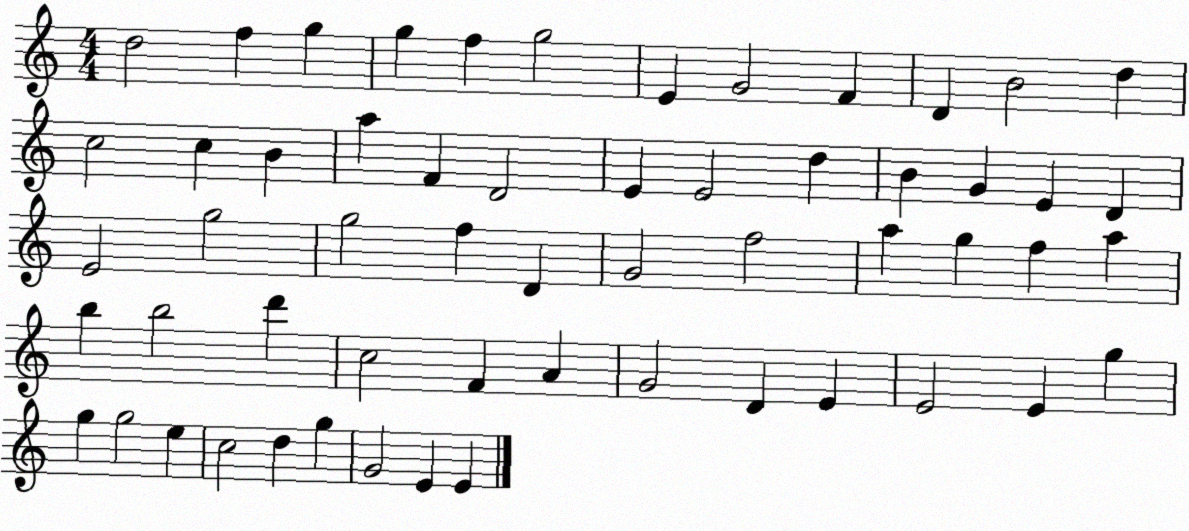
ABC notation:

X:1
T:
M:4/4
L:1/8
K:C
d4 f2 g2 | g2 f2 g4 | E2 G4 F2 | D2 B4 d2 |
c4 c2 B2 | a2 F2 D4 | E2 E4 d2 | B2 G2 E2 D2 |
E4 g4 | g4 f2 D2 | G4 f4 | a2 g2 f2 a2 |
b2 b4 d'2 | c4 F2 A2 | G4 D2 E2 | E4 E2 g2 |
g2 g4 e2 | c4 d2 g2 | G4 E2 E2 |]